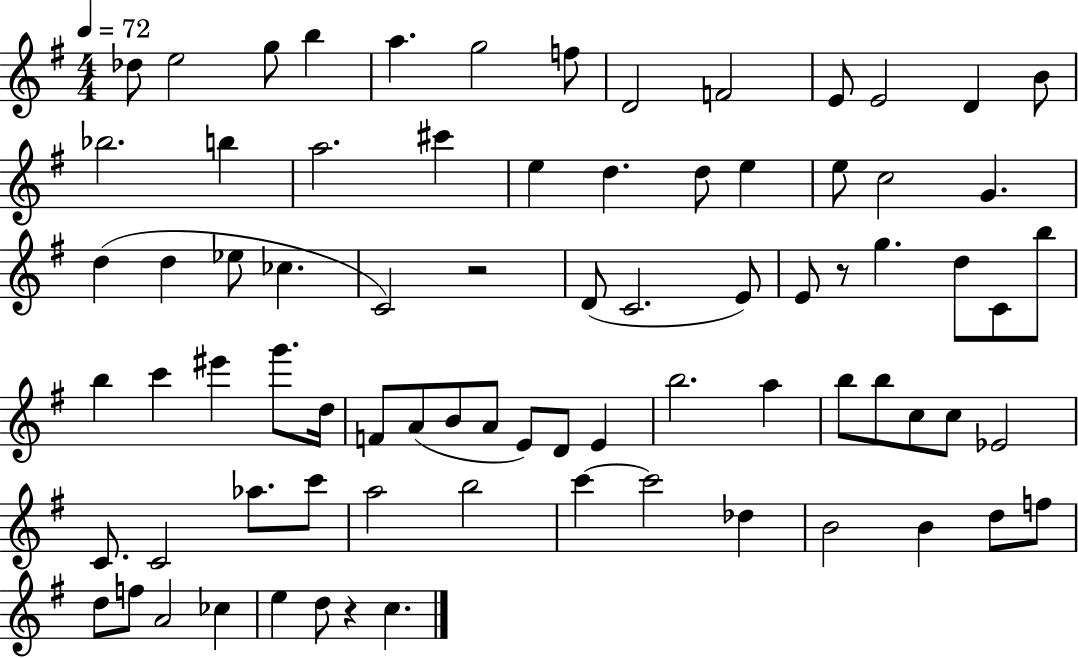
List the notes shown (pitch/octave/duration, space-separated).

Db5/e E5/h G5/e B5/q A5/q. G5/h F5/e D4/h F4/h E4/e E4/h D4/q B4/e Bb5/h. B5/q A5/h. C#6/q E5/q D5/q. D5/e E5/q E5/e C5/h G4/q. D5/q D5/q Eb5/e Cb5/q. C4/h R/h D4/e C4/h. E4/e E4/e R/e G5/q. D5/e C4/e B5/e B5/q C6/q E#6/q G6/e. D5/s F4/e A4/e B4/e A4/e E4/e D4/e E4/q B5/h. A5/q B5/e B5/e C5/e C5/e Eb4/h C4/e. C4/h Ab5/e. C6/e A5/h B5/h C6/q C6/h Db5/q B4/h B4/q D5/e F5/e D5/e F5/e A4/h Cb5/q E5/q D5/e R/q C5/q.